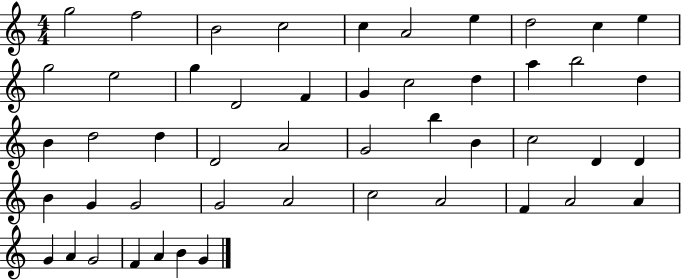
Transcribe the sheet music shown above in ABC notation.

X:1
T:
M:4/4
L:1/8
K:C
g4 f4 | B4 c4 | c2 A4 e2 | d4 c2 e2 |
g4 e4 | g2 D4 F2 | G2 c4 d2 | a2 b4 d2 |
B2 d4 d2 | D4 A4 | G4 b2 B2 | c4 D2 D2 |
B2 G2 G4 | G4 A4 | c4 A4 | F2 A4 A2 |
G2 A2 G4 | F2 A2 B2 G2 |]